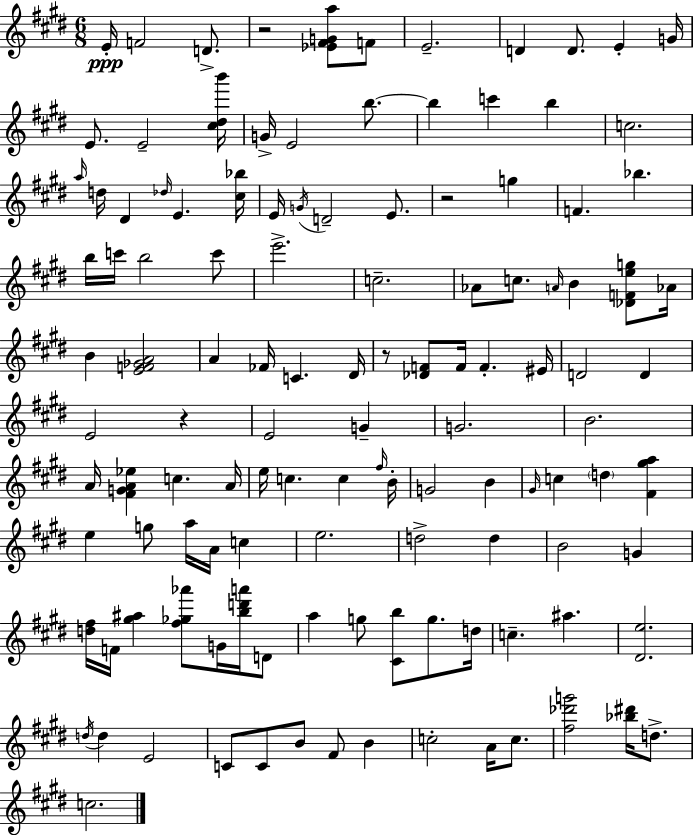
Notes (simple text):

E4/s F4/h D4/e. R/h [Eb4,F#4,G4,A5]/e F4/e E4/h. D4/q D4/e. E4/q G4/s E4/e. E4/h [C#5,D#5,B6]/s G4/s E4/h B5/e. B5/q C6/q B5/q C5/h. {A5/s} D5/s D#4/q {Db5/s} E4/q. [C#5,Bb5]/s E4/s {G4/s} D4/h E4/e. R/h G5/q F4/q. Bb5/q. B5/s C6/s B5/h C6/e E6/h. C5/h. Ab4/e C5/e. {A4/s} B4/q [Db4,F4,E5,G5]/e Ab4/s B4/q [E4,F4,Gb4,A4]/h A4/q Fb4/s C4/q. D#4/s R/e [Db4,F4]/e F4/s F4/q. E#4/s D4/h D4/q E4/h R/q E4/h G4/q G4/h. B4/h. A4/s [F#4,G4,A4,Eb5]/q C5/q. A4/s E5/s C5/q. C5/q {F#5/s} B4/s G4/h B4/q {G#4/s} C5/q D5/q [F#4,G#5,A5]/q E5/q G5/e A5/s A4/s C5/q E5/h. D5/h D5/q B4/h G4/q [D5,F#5]/s F4/s [G#5,A#5]/q [F#5,Gb5,Ab6]/e G4/s [B5,D6,A6]/s D4/e A5/q G5/e [C#4,B5]/e G5/e. D5/s C5/q. A#5/q. [D#4,E5]/h. {D5/s} D5/q E4/h C4/e C4/e B4/e F#4/e B4/q C5/h A4/s C5/e. [F#5,Db6,G6]/h [Bb5,D#6]/s D5/e. C5/h.